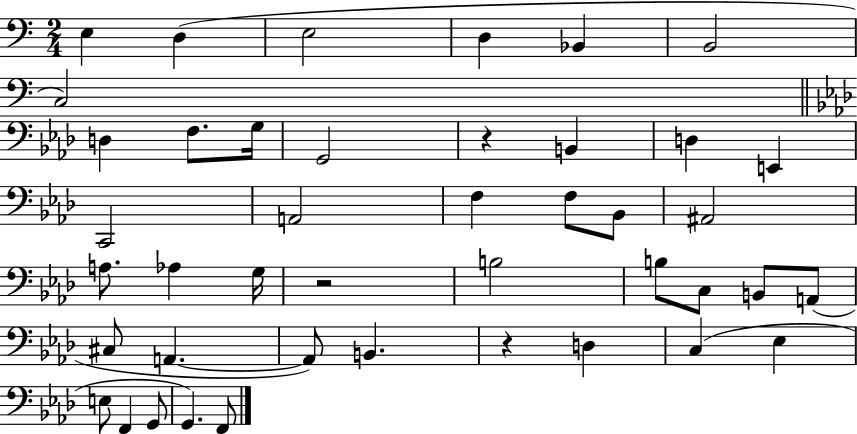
{
  \clef bass
  \numericTimeSignature
  \time 2/4
  \key c \major
  e4 d4( | e2 | d4 bes,4 | b,2 | \break c2) | \bar "||" \break \key aes \major d4 f8. g16 | g,2 | r4 b,4 | d4 e,4 | \break c,2 | a,2 | f4 f8 bes,8 | ais,2 | \break a8. aes4 g16 | r2 | b2 | b8 c8 b,8 a,8( | \break cis8 a,4.~ | a,8) b,4. | r4 d4 | c4( ees4 | \break e8 f,4 g,8 | g,4.) f,8 | \bar "|."
}